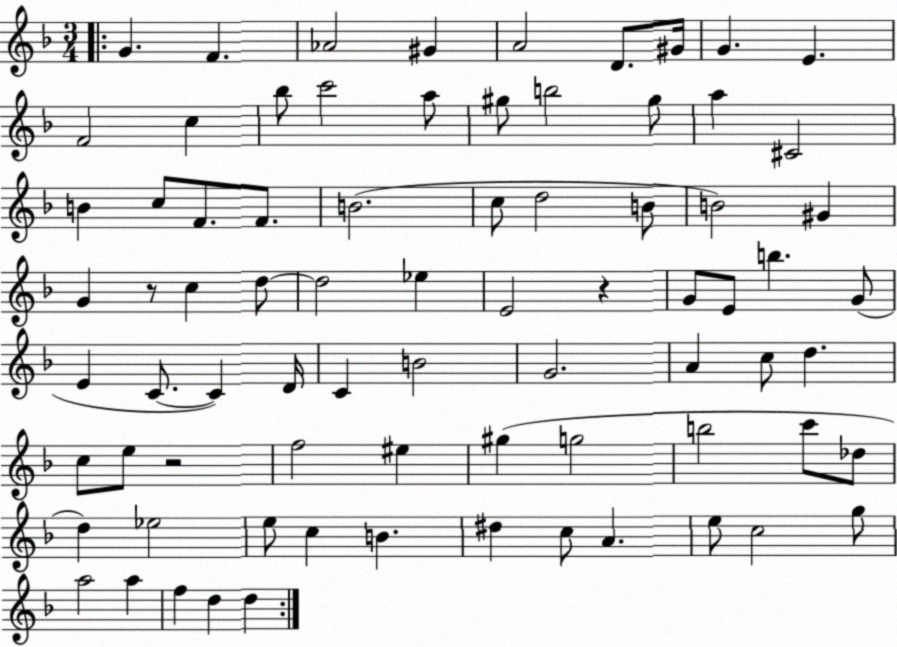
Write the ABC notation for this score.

X:1
T:
M:3/4
L:1/8
K:F
|: G3 F3 | _A4 ^G2 | A4 D3/2 ^G/2 | G3 E3 |
F4 c2 | b c'4 a | ^g =b4 ^g | a2 ^C4 |
=B2 c F3/2 F3/2 | (=B6 | c d4 =B | =B4) ^G2 |
G2 z c2 d- | d4 _e2 | E4 z2 | G E =b3 (G |
E2 C3/2- C2) D/2 | C2 =B4 | G6 | A2 c d3 |
c e z4 | f4 ^e2 | (^g2 =g4 | =b4 c' _d |
d2) _e4 | e c2 =B3 | ^d2 c A3 | e c4 g |
a4 a2 | f2 d2 d2 :|